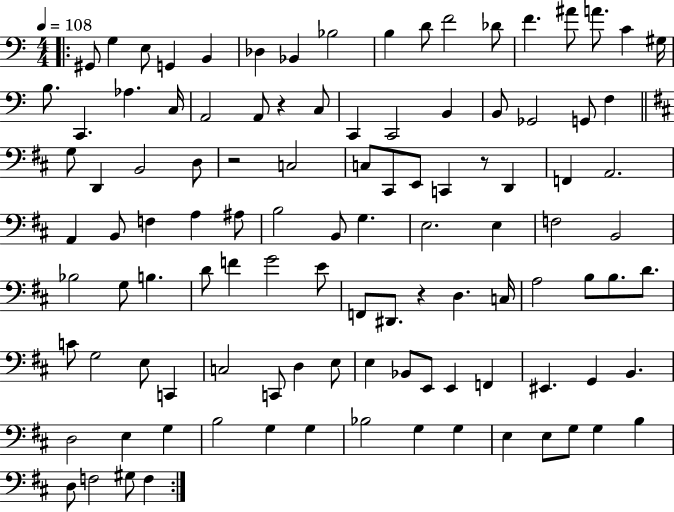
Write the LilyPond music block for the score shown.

{
  \clef bass
  \numericTimeSignature
  \time 4/4
  \key c \major
  \tempo 4 = 108
  \repeat volta 2 { \bar ".|:" gis,8 g4 e8 g,4 b,4 | des4 bes,4 bes2 | b4 d'8 f'2 des'8 | f'4. ais'8 a'8. c'4 gis16 | \break b8. c,4. aes4. c16 | a,2 a,8 r4 c8 | c,4 c,2 b,4 | b,8 ges,2 g,8 f4 | \break \bar "||" \break \key d \major g8 d,4 b,2 d8 | r2 c2 | c8 cis,8 e,8 c,4 r8 d,4 | f,4 a,2. | \break a,4 b,8 f4 a4 ais8 | b2 b,8 g4. | e2. e4 | f2 b,2 | \break bes2 g8 b4. | d'8 f'4 g'2 e'8 | f,8 dis,8. r4 d4. c16 | a2 b8 b8. d'8. | \break c'8 g2 e8 c,4 | c2 c,8 d4 e8 | e4 bes,8 e,8 e,4 f,4 | eis,4. g,4 b,4. | \break d2 e4 g4 | b2 g4 g4 | bes2 g4 g4 | e4 e8 g8 g4 b4 | \break d8 f2 gis8 f4 | }
}